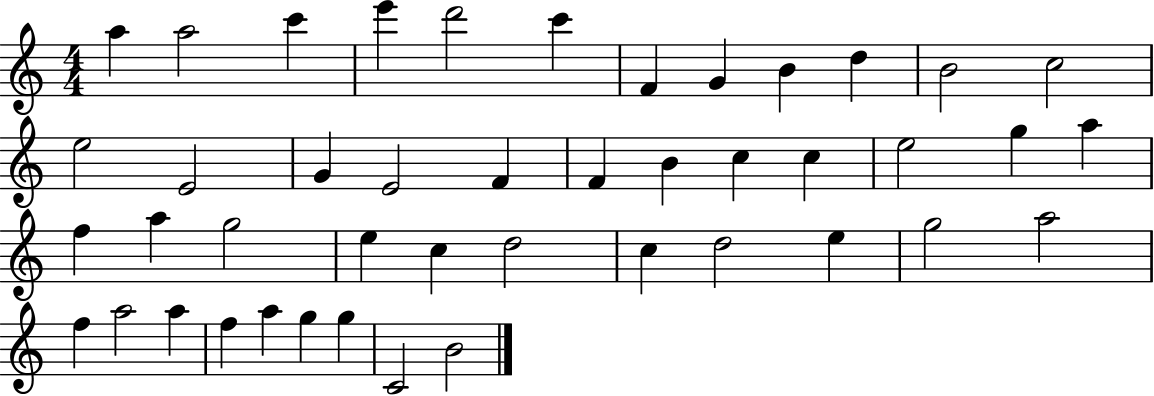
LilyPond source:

{
  \clef treble
  \numericTimeSignature
  \time 4/4
  \key c \major
  a''4 a''2 c'''4 | e'''4 d'''2 c'''4 | f'4 g'4 b'4 d''4 | b'2 c''2 | \break e''2 e'2 | g'4 e'2 f'4 | f'4 b'4 c''4 c''4 | e''2 g''4 a''4 | \break f''4 a''4 g''2 | e''4 c''4 d''2 | c''4 d''2 e''4 | g''2 a''2 | \break f''4 a''2 a''4 | f''4 a''4 g''4 g''4 | c'2 b'2 | \bar "|."
}